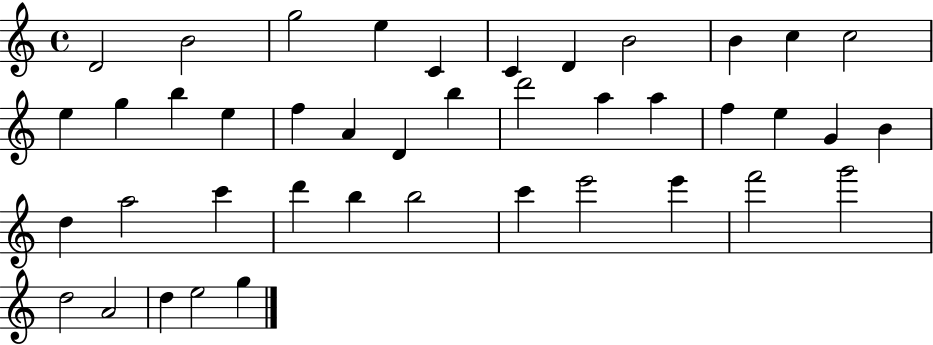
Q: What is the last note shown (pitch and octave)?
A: G5